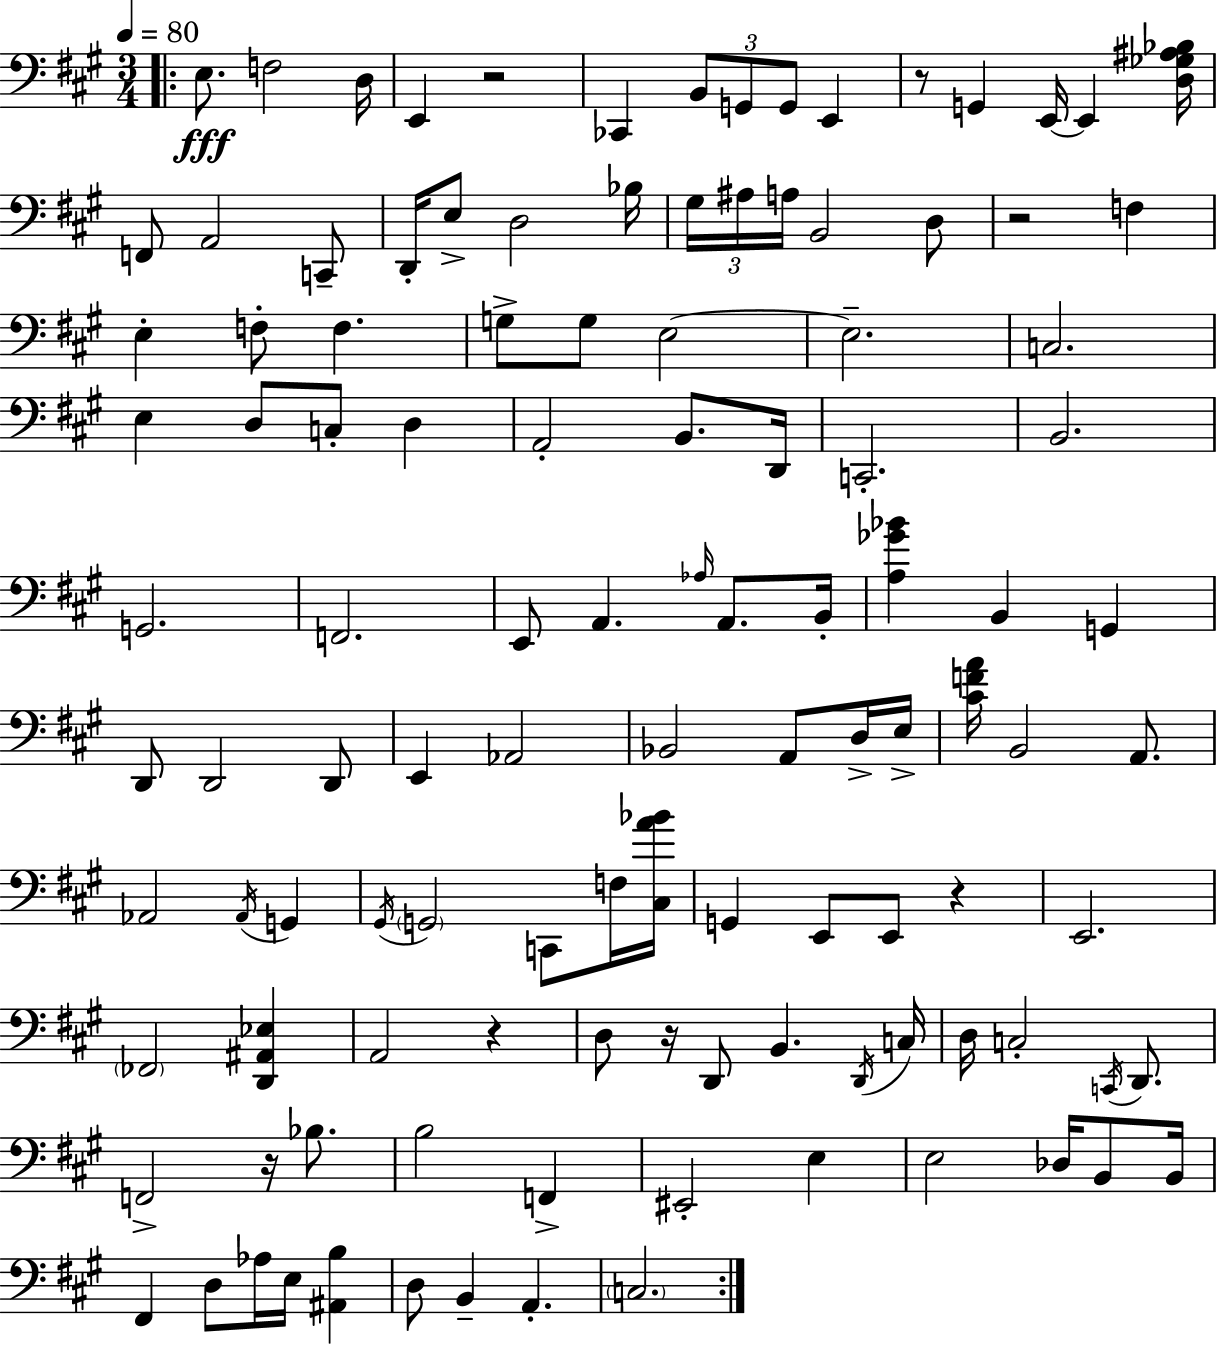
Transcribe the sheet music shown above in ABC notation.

X:1
T:
M:3/4
L:1/8
Q:1/4=80
K:A clef=bass
|: !fff!E,3/2 =F,4 D,/2 | E,,2 z4 | _C,,2 (3B,, =G,, =G,, E,,2 | z =G,,2 E,,/2- E,,2 [D,_G,^A,_B,]/2 |
=F,, A,,4 !tenuto!=C,, | .D,,/2 !accent!E, D,4 _B,/2 | (3G,/2 ^A,/2 =A,/2 B,,4 D, | z4 =F,2 |
.E,2 .=F, =F,3 | !accent!=G, =G, E,4- | !tenuto!E,6 | =C,6 |
E,2 D, .=C, D,2 | .A,,4 B,,3/2 D,,/2 | .=C,,6 | B,,6 |
=G,,6 | =F,,6 | E,, A,,3 {_A,/2} =A,,3/2 .B,,/2 | [A,_G_B]2 =B,,2 =G,,2 |
D,, D,,4 D,, | E,,2 _A,,4 | _B,,4 A,, !accent!D,/2 !accent!E,/2 | [C=FA]/2 B,,4 A,,3/2 |
_A,,4 {/_A,,/2} =G,,2 | {/G,,/2} =G,,4 =C,, =F,/2 [^C,A_B]/2 | =G,,2 E,, E,, z2 | E,,6 |
_F,,4 [D,,^A,,_E,]2 | A,,4 z2 | D, z/2 D,, B,,3 {/D,,/2} =C,/2 | D,/2 .=C,4 {/=C,,/2} D,,3/2 |
!accent!=F,,4 z/2 _B,3/2 | B,4 !accent!=F,,2 | .^E,,4 =E,2 | E,4 _D,/2 B,, B,,/2 |
F,,2 D, _A,/2 E,/2 [^A,,B,]2 | D, !tenuto!B,,2 .A,,3 | =C,6 :|